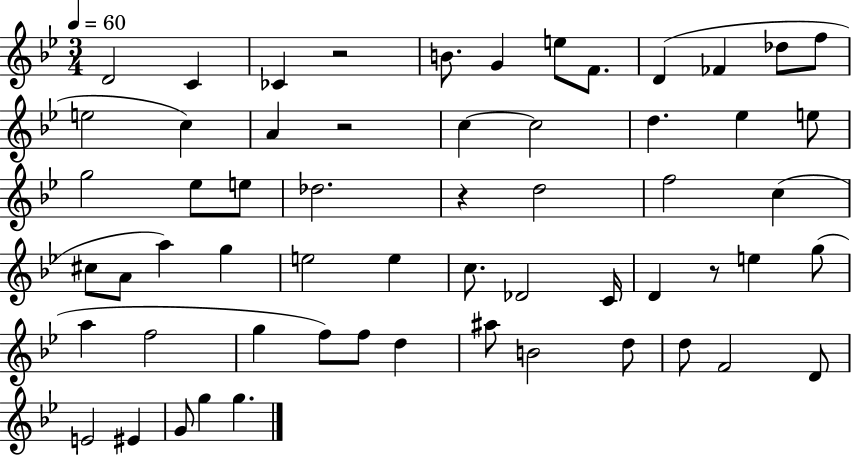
D4/h C4/q Cb4/q R/h B4/e. G4/q E5/e F4/e. D4/q Fb4/q Db5/e F5/e E5/h C5/q A4/q R/h C5/q C5/h D5/q. Eb5/q E5/e G5/h Eb5/e E5/e Db5/h. R/q D5/h F5/h C5/q C#5/e A4/e A5/q G5/q E5/h E5/q C5/e. Db4/h C4/s D4/q R/e E5/q G5/e A5/q F5/h G5/q F5/e F5/e D5/q A#5/e B4/h D5/e D5/e F4/h D4/e E4/h E#4/q G4/e G5/q G5/q.